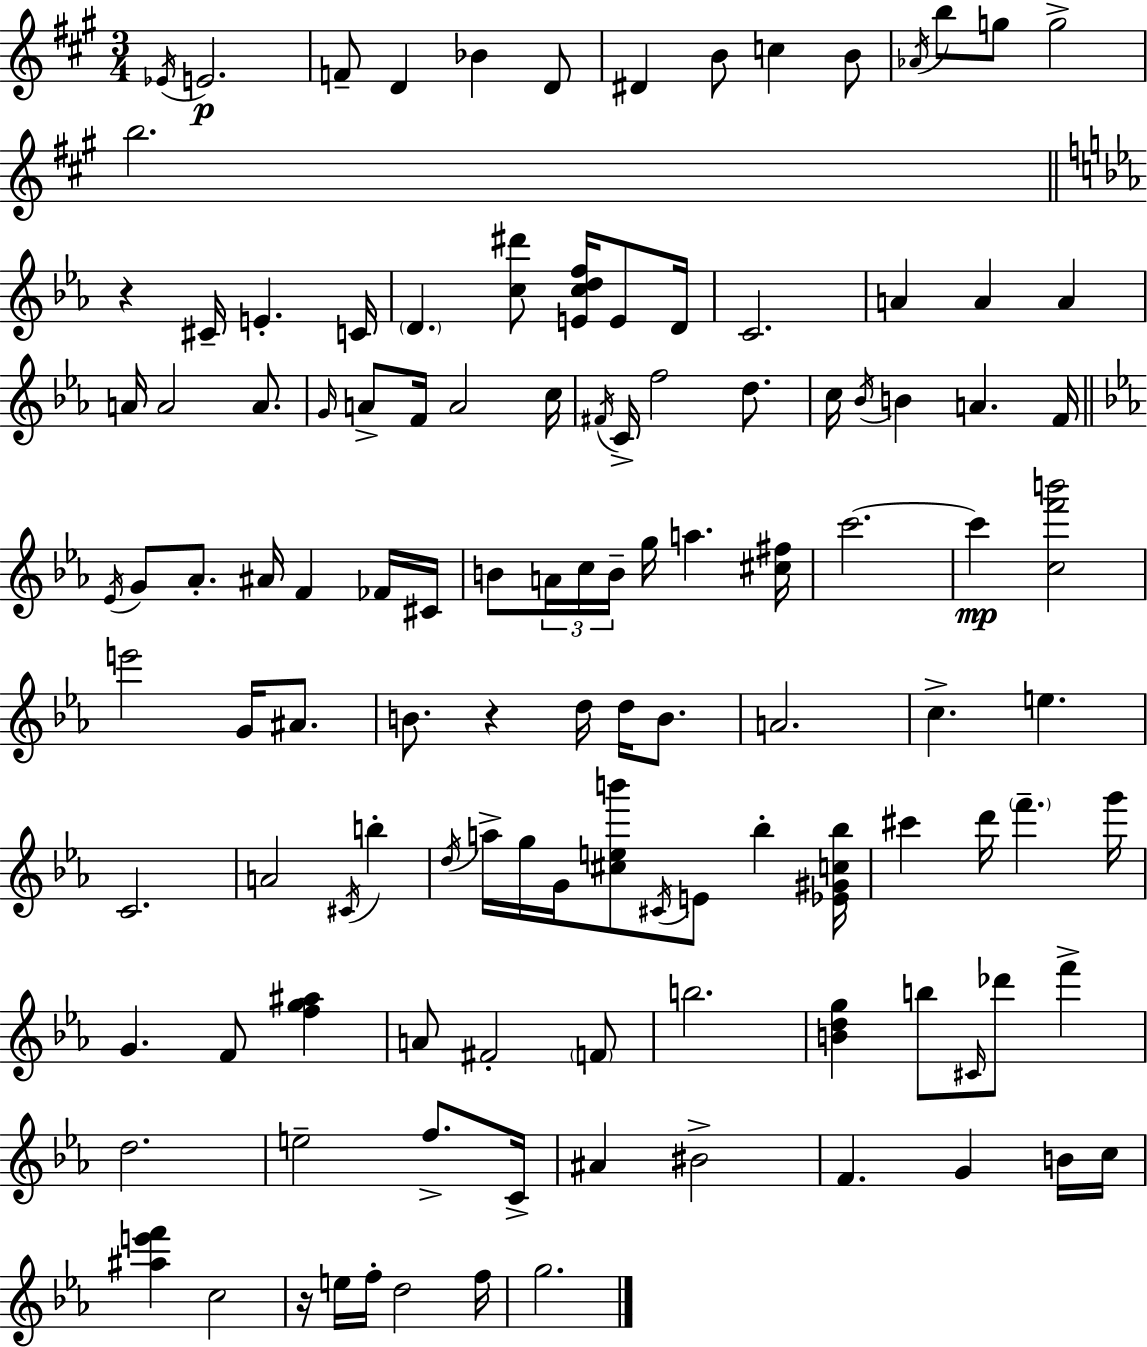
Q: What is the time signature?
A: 3/4